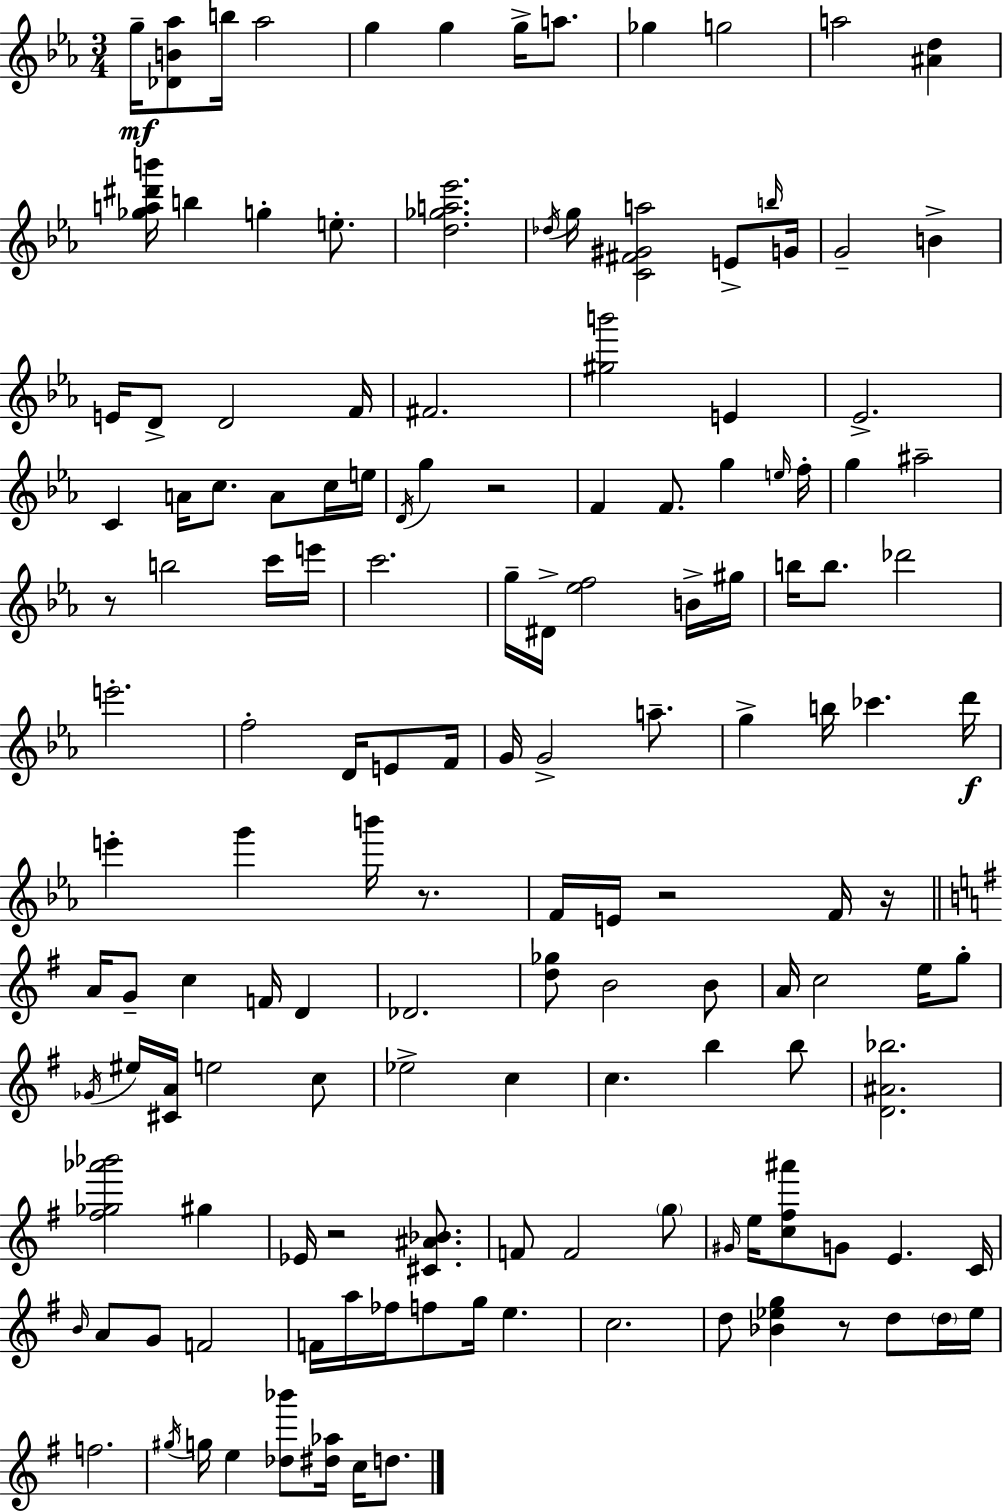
G5/s [Db4,B4,Ab5]/e B5/s Ab5/h G5/q G5/q G5/s A5/e. Gb5/q G5/h A5/h [A#4,D5]/q [Gb5,A5,D#6,B6]/s B5/q G5/q E5/e. [D5,Gb5,A5,Eb6]/h. {Db5/s} G5/s [C4,F#4,G#4,A5]/h E4/e {B5/s} G4/s G4/h B4/q E4/s D4/e D4/h F4/s F#4/h. [G#5,B6]/h E4/q Eb4/h. C4/q A4/s C5/e. A4/e C5/s E5/s {D4/s} G5/q R/h F4/q F4/e. G5/q {E5/s} F5/s G5/q A#5/h R/e B5/h C6/s E6/s C6/h. G5/s D#4/s [Eb5,F5]/h B4/s G#5/s B5/s B5/e. Db6/h E6/h. F5/h D4/s E4/e F4/s G4/s G4/h A5/e. G5/q B5/s Cb6/q. D6/s E6/q G6/q B6/s R/e. F4/s E4/s R/h F4/s R/s A4/s G4/e C5/q F4/s D4/q Db4/h. [D5,Gb5]/e B4/h B4/e A4/s C5/h E5/s G5/e {Gb4/s} E#5/s [C#4,A4]/s E5/h C5/e Eb5/h C5/q C5/q. B5/q B5/e [D4,A#4,Bb5]/h. [F#5,Gb5,Ab6,Bb6]/h G#5/q Eb4/s R/h [C#4,A#4,Bb4]/e. F4/e F4/h G5/e {G#4/s} E5/s [C5,F#5,A#6]/e G4/e E4/q. C4/s {B4/s} A4/e G4/e F4/h F4/s A5/s Fb5/s F5/e G5/s E5/q. C5/h. D5/e [Bb4,Eb5,G5]/q R/e D5/e D5/s Eb5/s F5/h. {G#5/s} G5/s E5/q [Db5,Bb6]/e [D#5,Ab5]/s C5/s D5/e.